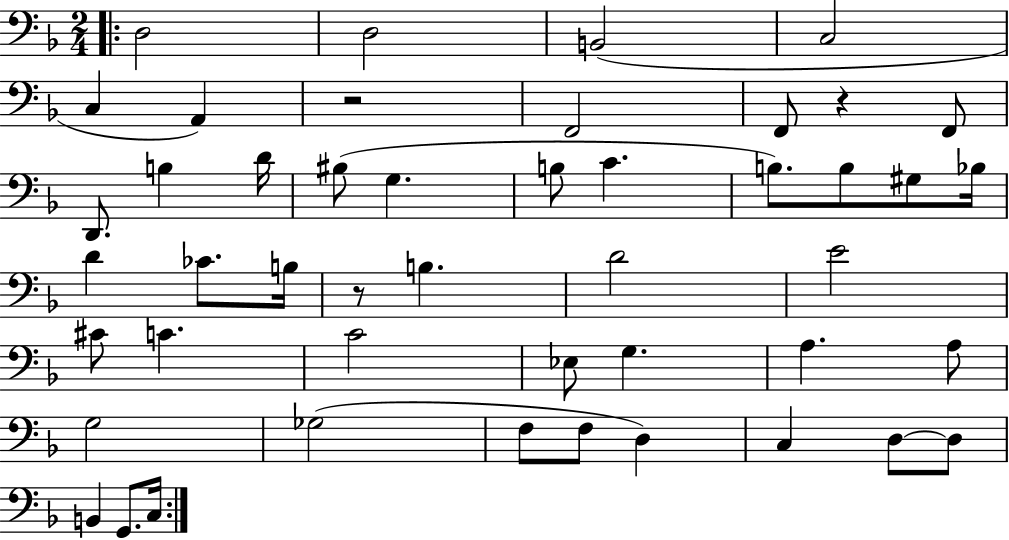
{
  \clef bass
  \numericTimeSignature
  \time 2/4
  \key f \major
  \repeat volta 2 { \bar ".|:" d2 | d2 | b,2( | c2 | \break c4 a,4) | r2 | f,2 | f,8 r4 f,8 | \break d,8. b4 d'16 | bis8( g4. | b8 c'4. | b8.) b8 gis8 bes16 | \break d'4 ces'8. b16 | r8 b4. | d'2 | e'2 | \break cis'8 c'4. | c'2 | ees8 g4. | a4. a8 | \break g2 | ges2( | f8 f8 d4) | c4 d8~ d8 | \break b,4 g,8. c16 | }
}